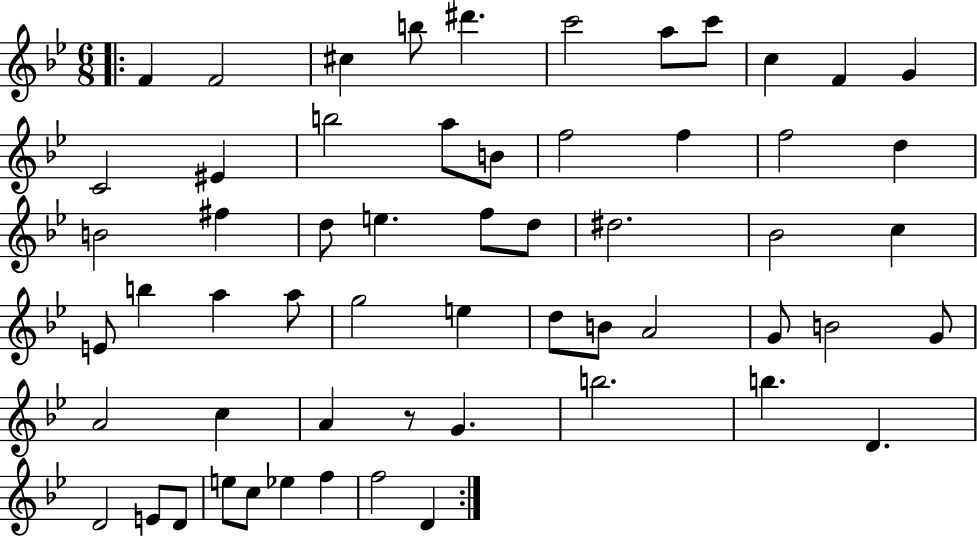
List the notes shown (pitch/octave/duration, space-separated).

F4/q F4/h C#5/q B5/e D#6/q. C6/h A5/e C6/e C5/q F4/q G4/q C4/h E#4/q B5/h A5/e B4/e F5/h F5/q F5/h D5/q B4/h F#5/q D5/e E5/q. F5/e D5/e D#5/h. Bb4/h C5/q E4/e B5/q A5/q A5/e G5/h E5/q D5/e B4/e A4/h G4/e B4/h G4/e A4/h C5/q A4/q R/e G4/q. B5/h. B5/q. D4/q. D4/h E4/e D4/e E5/e C5/e Eb5/q F5/q F5/h D4/q